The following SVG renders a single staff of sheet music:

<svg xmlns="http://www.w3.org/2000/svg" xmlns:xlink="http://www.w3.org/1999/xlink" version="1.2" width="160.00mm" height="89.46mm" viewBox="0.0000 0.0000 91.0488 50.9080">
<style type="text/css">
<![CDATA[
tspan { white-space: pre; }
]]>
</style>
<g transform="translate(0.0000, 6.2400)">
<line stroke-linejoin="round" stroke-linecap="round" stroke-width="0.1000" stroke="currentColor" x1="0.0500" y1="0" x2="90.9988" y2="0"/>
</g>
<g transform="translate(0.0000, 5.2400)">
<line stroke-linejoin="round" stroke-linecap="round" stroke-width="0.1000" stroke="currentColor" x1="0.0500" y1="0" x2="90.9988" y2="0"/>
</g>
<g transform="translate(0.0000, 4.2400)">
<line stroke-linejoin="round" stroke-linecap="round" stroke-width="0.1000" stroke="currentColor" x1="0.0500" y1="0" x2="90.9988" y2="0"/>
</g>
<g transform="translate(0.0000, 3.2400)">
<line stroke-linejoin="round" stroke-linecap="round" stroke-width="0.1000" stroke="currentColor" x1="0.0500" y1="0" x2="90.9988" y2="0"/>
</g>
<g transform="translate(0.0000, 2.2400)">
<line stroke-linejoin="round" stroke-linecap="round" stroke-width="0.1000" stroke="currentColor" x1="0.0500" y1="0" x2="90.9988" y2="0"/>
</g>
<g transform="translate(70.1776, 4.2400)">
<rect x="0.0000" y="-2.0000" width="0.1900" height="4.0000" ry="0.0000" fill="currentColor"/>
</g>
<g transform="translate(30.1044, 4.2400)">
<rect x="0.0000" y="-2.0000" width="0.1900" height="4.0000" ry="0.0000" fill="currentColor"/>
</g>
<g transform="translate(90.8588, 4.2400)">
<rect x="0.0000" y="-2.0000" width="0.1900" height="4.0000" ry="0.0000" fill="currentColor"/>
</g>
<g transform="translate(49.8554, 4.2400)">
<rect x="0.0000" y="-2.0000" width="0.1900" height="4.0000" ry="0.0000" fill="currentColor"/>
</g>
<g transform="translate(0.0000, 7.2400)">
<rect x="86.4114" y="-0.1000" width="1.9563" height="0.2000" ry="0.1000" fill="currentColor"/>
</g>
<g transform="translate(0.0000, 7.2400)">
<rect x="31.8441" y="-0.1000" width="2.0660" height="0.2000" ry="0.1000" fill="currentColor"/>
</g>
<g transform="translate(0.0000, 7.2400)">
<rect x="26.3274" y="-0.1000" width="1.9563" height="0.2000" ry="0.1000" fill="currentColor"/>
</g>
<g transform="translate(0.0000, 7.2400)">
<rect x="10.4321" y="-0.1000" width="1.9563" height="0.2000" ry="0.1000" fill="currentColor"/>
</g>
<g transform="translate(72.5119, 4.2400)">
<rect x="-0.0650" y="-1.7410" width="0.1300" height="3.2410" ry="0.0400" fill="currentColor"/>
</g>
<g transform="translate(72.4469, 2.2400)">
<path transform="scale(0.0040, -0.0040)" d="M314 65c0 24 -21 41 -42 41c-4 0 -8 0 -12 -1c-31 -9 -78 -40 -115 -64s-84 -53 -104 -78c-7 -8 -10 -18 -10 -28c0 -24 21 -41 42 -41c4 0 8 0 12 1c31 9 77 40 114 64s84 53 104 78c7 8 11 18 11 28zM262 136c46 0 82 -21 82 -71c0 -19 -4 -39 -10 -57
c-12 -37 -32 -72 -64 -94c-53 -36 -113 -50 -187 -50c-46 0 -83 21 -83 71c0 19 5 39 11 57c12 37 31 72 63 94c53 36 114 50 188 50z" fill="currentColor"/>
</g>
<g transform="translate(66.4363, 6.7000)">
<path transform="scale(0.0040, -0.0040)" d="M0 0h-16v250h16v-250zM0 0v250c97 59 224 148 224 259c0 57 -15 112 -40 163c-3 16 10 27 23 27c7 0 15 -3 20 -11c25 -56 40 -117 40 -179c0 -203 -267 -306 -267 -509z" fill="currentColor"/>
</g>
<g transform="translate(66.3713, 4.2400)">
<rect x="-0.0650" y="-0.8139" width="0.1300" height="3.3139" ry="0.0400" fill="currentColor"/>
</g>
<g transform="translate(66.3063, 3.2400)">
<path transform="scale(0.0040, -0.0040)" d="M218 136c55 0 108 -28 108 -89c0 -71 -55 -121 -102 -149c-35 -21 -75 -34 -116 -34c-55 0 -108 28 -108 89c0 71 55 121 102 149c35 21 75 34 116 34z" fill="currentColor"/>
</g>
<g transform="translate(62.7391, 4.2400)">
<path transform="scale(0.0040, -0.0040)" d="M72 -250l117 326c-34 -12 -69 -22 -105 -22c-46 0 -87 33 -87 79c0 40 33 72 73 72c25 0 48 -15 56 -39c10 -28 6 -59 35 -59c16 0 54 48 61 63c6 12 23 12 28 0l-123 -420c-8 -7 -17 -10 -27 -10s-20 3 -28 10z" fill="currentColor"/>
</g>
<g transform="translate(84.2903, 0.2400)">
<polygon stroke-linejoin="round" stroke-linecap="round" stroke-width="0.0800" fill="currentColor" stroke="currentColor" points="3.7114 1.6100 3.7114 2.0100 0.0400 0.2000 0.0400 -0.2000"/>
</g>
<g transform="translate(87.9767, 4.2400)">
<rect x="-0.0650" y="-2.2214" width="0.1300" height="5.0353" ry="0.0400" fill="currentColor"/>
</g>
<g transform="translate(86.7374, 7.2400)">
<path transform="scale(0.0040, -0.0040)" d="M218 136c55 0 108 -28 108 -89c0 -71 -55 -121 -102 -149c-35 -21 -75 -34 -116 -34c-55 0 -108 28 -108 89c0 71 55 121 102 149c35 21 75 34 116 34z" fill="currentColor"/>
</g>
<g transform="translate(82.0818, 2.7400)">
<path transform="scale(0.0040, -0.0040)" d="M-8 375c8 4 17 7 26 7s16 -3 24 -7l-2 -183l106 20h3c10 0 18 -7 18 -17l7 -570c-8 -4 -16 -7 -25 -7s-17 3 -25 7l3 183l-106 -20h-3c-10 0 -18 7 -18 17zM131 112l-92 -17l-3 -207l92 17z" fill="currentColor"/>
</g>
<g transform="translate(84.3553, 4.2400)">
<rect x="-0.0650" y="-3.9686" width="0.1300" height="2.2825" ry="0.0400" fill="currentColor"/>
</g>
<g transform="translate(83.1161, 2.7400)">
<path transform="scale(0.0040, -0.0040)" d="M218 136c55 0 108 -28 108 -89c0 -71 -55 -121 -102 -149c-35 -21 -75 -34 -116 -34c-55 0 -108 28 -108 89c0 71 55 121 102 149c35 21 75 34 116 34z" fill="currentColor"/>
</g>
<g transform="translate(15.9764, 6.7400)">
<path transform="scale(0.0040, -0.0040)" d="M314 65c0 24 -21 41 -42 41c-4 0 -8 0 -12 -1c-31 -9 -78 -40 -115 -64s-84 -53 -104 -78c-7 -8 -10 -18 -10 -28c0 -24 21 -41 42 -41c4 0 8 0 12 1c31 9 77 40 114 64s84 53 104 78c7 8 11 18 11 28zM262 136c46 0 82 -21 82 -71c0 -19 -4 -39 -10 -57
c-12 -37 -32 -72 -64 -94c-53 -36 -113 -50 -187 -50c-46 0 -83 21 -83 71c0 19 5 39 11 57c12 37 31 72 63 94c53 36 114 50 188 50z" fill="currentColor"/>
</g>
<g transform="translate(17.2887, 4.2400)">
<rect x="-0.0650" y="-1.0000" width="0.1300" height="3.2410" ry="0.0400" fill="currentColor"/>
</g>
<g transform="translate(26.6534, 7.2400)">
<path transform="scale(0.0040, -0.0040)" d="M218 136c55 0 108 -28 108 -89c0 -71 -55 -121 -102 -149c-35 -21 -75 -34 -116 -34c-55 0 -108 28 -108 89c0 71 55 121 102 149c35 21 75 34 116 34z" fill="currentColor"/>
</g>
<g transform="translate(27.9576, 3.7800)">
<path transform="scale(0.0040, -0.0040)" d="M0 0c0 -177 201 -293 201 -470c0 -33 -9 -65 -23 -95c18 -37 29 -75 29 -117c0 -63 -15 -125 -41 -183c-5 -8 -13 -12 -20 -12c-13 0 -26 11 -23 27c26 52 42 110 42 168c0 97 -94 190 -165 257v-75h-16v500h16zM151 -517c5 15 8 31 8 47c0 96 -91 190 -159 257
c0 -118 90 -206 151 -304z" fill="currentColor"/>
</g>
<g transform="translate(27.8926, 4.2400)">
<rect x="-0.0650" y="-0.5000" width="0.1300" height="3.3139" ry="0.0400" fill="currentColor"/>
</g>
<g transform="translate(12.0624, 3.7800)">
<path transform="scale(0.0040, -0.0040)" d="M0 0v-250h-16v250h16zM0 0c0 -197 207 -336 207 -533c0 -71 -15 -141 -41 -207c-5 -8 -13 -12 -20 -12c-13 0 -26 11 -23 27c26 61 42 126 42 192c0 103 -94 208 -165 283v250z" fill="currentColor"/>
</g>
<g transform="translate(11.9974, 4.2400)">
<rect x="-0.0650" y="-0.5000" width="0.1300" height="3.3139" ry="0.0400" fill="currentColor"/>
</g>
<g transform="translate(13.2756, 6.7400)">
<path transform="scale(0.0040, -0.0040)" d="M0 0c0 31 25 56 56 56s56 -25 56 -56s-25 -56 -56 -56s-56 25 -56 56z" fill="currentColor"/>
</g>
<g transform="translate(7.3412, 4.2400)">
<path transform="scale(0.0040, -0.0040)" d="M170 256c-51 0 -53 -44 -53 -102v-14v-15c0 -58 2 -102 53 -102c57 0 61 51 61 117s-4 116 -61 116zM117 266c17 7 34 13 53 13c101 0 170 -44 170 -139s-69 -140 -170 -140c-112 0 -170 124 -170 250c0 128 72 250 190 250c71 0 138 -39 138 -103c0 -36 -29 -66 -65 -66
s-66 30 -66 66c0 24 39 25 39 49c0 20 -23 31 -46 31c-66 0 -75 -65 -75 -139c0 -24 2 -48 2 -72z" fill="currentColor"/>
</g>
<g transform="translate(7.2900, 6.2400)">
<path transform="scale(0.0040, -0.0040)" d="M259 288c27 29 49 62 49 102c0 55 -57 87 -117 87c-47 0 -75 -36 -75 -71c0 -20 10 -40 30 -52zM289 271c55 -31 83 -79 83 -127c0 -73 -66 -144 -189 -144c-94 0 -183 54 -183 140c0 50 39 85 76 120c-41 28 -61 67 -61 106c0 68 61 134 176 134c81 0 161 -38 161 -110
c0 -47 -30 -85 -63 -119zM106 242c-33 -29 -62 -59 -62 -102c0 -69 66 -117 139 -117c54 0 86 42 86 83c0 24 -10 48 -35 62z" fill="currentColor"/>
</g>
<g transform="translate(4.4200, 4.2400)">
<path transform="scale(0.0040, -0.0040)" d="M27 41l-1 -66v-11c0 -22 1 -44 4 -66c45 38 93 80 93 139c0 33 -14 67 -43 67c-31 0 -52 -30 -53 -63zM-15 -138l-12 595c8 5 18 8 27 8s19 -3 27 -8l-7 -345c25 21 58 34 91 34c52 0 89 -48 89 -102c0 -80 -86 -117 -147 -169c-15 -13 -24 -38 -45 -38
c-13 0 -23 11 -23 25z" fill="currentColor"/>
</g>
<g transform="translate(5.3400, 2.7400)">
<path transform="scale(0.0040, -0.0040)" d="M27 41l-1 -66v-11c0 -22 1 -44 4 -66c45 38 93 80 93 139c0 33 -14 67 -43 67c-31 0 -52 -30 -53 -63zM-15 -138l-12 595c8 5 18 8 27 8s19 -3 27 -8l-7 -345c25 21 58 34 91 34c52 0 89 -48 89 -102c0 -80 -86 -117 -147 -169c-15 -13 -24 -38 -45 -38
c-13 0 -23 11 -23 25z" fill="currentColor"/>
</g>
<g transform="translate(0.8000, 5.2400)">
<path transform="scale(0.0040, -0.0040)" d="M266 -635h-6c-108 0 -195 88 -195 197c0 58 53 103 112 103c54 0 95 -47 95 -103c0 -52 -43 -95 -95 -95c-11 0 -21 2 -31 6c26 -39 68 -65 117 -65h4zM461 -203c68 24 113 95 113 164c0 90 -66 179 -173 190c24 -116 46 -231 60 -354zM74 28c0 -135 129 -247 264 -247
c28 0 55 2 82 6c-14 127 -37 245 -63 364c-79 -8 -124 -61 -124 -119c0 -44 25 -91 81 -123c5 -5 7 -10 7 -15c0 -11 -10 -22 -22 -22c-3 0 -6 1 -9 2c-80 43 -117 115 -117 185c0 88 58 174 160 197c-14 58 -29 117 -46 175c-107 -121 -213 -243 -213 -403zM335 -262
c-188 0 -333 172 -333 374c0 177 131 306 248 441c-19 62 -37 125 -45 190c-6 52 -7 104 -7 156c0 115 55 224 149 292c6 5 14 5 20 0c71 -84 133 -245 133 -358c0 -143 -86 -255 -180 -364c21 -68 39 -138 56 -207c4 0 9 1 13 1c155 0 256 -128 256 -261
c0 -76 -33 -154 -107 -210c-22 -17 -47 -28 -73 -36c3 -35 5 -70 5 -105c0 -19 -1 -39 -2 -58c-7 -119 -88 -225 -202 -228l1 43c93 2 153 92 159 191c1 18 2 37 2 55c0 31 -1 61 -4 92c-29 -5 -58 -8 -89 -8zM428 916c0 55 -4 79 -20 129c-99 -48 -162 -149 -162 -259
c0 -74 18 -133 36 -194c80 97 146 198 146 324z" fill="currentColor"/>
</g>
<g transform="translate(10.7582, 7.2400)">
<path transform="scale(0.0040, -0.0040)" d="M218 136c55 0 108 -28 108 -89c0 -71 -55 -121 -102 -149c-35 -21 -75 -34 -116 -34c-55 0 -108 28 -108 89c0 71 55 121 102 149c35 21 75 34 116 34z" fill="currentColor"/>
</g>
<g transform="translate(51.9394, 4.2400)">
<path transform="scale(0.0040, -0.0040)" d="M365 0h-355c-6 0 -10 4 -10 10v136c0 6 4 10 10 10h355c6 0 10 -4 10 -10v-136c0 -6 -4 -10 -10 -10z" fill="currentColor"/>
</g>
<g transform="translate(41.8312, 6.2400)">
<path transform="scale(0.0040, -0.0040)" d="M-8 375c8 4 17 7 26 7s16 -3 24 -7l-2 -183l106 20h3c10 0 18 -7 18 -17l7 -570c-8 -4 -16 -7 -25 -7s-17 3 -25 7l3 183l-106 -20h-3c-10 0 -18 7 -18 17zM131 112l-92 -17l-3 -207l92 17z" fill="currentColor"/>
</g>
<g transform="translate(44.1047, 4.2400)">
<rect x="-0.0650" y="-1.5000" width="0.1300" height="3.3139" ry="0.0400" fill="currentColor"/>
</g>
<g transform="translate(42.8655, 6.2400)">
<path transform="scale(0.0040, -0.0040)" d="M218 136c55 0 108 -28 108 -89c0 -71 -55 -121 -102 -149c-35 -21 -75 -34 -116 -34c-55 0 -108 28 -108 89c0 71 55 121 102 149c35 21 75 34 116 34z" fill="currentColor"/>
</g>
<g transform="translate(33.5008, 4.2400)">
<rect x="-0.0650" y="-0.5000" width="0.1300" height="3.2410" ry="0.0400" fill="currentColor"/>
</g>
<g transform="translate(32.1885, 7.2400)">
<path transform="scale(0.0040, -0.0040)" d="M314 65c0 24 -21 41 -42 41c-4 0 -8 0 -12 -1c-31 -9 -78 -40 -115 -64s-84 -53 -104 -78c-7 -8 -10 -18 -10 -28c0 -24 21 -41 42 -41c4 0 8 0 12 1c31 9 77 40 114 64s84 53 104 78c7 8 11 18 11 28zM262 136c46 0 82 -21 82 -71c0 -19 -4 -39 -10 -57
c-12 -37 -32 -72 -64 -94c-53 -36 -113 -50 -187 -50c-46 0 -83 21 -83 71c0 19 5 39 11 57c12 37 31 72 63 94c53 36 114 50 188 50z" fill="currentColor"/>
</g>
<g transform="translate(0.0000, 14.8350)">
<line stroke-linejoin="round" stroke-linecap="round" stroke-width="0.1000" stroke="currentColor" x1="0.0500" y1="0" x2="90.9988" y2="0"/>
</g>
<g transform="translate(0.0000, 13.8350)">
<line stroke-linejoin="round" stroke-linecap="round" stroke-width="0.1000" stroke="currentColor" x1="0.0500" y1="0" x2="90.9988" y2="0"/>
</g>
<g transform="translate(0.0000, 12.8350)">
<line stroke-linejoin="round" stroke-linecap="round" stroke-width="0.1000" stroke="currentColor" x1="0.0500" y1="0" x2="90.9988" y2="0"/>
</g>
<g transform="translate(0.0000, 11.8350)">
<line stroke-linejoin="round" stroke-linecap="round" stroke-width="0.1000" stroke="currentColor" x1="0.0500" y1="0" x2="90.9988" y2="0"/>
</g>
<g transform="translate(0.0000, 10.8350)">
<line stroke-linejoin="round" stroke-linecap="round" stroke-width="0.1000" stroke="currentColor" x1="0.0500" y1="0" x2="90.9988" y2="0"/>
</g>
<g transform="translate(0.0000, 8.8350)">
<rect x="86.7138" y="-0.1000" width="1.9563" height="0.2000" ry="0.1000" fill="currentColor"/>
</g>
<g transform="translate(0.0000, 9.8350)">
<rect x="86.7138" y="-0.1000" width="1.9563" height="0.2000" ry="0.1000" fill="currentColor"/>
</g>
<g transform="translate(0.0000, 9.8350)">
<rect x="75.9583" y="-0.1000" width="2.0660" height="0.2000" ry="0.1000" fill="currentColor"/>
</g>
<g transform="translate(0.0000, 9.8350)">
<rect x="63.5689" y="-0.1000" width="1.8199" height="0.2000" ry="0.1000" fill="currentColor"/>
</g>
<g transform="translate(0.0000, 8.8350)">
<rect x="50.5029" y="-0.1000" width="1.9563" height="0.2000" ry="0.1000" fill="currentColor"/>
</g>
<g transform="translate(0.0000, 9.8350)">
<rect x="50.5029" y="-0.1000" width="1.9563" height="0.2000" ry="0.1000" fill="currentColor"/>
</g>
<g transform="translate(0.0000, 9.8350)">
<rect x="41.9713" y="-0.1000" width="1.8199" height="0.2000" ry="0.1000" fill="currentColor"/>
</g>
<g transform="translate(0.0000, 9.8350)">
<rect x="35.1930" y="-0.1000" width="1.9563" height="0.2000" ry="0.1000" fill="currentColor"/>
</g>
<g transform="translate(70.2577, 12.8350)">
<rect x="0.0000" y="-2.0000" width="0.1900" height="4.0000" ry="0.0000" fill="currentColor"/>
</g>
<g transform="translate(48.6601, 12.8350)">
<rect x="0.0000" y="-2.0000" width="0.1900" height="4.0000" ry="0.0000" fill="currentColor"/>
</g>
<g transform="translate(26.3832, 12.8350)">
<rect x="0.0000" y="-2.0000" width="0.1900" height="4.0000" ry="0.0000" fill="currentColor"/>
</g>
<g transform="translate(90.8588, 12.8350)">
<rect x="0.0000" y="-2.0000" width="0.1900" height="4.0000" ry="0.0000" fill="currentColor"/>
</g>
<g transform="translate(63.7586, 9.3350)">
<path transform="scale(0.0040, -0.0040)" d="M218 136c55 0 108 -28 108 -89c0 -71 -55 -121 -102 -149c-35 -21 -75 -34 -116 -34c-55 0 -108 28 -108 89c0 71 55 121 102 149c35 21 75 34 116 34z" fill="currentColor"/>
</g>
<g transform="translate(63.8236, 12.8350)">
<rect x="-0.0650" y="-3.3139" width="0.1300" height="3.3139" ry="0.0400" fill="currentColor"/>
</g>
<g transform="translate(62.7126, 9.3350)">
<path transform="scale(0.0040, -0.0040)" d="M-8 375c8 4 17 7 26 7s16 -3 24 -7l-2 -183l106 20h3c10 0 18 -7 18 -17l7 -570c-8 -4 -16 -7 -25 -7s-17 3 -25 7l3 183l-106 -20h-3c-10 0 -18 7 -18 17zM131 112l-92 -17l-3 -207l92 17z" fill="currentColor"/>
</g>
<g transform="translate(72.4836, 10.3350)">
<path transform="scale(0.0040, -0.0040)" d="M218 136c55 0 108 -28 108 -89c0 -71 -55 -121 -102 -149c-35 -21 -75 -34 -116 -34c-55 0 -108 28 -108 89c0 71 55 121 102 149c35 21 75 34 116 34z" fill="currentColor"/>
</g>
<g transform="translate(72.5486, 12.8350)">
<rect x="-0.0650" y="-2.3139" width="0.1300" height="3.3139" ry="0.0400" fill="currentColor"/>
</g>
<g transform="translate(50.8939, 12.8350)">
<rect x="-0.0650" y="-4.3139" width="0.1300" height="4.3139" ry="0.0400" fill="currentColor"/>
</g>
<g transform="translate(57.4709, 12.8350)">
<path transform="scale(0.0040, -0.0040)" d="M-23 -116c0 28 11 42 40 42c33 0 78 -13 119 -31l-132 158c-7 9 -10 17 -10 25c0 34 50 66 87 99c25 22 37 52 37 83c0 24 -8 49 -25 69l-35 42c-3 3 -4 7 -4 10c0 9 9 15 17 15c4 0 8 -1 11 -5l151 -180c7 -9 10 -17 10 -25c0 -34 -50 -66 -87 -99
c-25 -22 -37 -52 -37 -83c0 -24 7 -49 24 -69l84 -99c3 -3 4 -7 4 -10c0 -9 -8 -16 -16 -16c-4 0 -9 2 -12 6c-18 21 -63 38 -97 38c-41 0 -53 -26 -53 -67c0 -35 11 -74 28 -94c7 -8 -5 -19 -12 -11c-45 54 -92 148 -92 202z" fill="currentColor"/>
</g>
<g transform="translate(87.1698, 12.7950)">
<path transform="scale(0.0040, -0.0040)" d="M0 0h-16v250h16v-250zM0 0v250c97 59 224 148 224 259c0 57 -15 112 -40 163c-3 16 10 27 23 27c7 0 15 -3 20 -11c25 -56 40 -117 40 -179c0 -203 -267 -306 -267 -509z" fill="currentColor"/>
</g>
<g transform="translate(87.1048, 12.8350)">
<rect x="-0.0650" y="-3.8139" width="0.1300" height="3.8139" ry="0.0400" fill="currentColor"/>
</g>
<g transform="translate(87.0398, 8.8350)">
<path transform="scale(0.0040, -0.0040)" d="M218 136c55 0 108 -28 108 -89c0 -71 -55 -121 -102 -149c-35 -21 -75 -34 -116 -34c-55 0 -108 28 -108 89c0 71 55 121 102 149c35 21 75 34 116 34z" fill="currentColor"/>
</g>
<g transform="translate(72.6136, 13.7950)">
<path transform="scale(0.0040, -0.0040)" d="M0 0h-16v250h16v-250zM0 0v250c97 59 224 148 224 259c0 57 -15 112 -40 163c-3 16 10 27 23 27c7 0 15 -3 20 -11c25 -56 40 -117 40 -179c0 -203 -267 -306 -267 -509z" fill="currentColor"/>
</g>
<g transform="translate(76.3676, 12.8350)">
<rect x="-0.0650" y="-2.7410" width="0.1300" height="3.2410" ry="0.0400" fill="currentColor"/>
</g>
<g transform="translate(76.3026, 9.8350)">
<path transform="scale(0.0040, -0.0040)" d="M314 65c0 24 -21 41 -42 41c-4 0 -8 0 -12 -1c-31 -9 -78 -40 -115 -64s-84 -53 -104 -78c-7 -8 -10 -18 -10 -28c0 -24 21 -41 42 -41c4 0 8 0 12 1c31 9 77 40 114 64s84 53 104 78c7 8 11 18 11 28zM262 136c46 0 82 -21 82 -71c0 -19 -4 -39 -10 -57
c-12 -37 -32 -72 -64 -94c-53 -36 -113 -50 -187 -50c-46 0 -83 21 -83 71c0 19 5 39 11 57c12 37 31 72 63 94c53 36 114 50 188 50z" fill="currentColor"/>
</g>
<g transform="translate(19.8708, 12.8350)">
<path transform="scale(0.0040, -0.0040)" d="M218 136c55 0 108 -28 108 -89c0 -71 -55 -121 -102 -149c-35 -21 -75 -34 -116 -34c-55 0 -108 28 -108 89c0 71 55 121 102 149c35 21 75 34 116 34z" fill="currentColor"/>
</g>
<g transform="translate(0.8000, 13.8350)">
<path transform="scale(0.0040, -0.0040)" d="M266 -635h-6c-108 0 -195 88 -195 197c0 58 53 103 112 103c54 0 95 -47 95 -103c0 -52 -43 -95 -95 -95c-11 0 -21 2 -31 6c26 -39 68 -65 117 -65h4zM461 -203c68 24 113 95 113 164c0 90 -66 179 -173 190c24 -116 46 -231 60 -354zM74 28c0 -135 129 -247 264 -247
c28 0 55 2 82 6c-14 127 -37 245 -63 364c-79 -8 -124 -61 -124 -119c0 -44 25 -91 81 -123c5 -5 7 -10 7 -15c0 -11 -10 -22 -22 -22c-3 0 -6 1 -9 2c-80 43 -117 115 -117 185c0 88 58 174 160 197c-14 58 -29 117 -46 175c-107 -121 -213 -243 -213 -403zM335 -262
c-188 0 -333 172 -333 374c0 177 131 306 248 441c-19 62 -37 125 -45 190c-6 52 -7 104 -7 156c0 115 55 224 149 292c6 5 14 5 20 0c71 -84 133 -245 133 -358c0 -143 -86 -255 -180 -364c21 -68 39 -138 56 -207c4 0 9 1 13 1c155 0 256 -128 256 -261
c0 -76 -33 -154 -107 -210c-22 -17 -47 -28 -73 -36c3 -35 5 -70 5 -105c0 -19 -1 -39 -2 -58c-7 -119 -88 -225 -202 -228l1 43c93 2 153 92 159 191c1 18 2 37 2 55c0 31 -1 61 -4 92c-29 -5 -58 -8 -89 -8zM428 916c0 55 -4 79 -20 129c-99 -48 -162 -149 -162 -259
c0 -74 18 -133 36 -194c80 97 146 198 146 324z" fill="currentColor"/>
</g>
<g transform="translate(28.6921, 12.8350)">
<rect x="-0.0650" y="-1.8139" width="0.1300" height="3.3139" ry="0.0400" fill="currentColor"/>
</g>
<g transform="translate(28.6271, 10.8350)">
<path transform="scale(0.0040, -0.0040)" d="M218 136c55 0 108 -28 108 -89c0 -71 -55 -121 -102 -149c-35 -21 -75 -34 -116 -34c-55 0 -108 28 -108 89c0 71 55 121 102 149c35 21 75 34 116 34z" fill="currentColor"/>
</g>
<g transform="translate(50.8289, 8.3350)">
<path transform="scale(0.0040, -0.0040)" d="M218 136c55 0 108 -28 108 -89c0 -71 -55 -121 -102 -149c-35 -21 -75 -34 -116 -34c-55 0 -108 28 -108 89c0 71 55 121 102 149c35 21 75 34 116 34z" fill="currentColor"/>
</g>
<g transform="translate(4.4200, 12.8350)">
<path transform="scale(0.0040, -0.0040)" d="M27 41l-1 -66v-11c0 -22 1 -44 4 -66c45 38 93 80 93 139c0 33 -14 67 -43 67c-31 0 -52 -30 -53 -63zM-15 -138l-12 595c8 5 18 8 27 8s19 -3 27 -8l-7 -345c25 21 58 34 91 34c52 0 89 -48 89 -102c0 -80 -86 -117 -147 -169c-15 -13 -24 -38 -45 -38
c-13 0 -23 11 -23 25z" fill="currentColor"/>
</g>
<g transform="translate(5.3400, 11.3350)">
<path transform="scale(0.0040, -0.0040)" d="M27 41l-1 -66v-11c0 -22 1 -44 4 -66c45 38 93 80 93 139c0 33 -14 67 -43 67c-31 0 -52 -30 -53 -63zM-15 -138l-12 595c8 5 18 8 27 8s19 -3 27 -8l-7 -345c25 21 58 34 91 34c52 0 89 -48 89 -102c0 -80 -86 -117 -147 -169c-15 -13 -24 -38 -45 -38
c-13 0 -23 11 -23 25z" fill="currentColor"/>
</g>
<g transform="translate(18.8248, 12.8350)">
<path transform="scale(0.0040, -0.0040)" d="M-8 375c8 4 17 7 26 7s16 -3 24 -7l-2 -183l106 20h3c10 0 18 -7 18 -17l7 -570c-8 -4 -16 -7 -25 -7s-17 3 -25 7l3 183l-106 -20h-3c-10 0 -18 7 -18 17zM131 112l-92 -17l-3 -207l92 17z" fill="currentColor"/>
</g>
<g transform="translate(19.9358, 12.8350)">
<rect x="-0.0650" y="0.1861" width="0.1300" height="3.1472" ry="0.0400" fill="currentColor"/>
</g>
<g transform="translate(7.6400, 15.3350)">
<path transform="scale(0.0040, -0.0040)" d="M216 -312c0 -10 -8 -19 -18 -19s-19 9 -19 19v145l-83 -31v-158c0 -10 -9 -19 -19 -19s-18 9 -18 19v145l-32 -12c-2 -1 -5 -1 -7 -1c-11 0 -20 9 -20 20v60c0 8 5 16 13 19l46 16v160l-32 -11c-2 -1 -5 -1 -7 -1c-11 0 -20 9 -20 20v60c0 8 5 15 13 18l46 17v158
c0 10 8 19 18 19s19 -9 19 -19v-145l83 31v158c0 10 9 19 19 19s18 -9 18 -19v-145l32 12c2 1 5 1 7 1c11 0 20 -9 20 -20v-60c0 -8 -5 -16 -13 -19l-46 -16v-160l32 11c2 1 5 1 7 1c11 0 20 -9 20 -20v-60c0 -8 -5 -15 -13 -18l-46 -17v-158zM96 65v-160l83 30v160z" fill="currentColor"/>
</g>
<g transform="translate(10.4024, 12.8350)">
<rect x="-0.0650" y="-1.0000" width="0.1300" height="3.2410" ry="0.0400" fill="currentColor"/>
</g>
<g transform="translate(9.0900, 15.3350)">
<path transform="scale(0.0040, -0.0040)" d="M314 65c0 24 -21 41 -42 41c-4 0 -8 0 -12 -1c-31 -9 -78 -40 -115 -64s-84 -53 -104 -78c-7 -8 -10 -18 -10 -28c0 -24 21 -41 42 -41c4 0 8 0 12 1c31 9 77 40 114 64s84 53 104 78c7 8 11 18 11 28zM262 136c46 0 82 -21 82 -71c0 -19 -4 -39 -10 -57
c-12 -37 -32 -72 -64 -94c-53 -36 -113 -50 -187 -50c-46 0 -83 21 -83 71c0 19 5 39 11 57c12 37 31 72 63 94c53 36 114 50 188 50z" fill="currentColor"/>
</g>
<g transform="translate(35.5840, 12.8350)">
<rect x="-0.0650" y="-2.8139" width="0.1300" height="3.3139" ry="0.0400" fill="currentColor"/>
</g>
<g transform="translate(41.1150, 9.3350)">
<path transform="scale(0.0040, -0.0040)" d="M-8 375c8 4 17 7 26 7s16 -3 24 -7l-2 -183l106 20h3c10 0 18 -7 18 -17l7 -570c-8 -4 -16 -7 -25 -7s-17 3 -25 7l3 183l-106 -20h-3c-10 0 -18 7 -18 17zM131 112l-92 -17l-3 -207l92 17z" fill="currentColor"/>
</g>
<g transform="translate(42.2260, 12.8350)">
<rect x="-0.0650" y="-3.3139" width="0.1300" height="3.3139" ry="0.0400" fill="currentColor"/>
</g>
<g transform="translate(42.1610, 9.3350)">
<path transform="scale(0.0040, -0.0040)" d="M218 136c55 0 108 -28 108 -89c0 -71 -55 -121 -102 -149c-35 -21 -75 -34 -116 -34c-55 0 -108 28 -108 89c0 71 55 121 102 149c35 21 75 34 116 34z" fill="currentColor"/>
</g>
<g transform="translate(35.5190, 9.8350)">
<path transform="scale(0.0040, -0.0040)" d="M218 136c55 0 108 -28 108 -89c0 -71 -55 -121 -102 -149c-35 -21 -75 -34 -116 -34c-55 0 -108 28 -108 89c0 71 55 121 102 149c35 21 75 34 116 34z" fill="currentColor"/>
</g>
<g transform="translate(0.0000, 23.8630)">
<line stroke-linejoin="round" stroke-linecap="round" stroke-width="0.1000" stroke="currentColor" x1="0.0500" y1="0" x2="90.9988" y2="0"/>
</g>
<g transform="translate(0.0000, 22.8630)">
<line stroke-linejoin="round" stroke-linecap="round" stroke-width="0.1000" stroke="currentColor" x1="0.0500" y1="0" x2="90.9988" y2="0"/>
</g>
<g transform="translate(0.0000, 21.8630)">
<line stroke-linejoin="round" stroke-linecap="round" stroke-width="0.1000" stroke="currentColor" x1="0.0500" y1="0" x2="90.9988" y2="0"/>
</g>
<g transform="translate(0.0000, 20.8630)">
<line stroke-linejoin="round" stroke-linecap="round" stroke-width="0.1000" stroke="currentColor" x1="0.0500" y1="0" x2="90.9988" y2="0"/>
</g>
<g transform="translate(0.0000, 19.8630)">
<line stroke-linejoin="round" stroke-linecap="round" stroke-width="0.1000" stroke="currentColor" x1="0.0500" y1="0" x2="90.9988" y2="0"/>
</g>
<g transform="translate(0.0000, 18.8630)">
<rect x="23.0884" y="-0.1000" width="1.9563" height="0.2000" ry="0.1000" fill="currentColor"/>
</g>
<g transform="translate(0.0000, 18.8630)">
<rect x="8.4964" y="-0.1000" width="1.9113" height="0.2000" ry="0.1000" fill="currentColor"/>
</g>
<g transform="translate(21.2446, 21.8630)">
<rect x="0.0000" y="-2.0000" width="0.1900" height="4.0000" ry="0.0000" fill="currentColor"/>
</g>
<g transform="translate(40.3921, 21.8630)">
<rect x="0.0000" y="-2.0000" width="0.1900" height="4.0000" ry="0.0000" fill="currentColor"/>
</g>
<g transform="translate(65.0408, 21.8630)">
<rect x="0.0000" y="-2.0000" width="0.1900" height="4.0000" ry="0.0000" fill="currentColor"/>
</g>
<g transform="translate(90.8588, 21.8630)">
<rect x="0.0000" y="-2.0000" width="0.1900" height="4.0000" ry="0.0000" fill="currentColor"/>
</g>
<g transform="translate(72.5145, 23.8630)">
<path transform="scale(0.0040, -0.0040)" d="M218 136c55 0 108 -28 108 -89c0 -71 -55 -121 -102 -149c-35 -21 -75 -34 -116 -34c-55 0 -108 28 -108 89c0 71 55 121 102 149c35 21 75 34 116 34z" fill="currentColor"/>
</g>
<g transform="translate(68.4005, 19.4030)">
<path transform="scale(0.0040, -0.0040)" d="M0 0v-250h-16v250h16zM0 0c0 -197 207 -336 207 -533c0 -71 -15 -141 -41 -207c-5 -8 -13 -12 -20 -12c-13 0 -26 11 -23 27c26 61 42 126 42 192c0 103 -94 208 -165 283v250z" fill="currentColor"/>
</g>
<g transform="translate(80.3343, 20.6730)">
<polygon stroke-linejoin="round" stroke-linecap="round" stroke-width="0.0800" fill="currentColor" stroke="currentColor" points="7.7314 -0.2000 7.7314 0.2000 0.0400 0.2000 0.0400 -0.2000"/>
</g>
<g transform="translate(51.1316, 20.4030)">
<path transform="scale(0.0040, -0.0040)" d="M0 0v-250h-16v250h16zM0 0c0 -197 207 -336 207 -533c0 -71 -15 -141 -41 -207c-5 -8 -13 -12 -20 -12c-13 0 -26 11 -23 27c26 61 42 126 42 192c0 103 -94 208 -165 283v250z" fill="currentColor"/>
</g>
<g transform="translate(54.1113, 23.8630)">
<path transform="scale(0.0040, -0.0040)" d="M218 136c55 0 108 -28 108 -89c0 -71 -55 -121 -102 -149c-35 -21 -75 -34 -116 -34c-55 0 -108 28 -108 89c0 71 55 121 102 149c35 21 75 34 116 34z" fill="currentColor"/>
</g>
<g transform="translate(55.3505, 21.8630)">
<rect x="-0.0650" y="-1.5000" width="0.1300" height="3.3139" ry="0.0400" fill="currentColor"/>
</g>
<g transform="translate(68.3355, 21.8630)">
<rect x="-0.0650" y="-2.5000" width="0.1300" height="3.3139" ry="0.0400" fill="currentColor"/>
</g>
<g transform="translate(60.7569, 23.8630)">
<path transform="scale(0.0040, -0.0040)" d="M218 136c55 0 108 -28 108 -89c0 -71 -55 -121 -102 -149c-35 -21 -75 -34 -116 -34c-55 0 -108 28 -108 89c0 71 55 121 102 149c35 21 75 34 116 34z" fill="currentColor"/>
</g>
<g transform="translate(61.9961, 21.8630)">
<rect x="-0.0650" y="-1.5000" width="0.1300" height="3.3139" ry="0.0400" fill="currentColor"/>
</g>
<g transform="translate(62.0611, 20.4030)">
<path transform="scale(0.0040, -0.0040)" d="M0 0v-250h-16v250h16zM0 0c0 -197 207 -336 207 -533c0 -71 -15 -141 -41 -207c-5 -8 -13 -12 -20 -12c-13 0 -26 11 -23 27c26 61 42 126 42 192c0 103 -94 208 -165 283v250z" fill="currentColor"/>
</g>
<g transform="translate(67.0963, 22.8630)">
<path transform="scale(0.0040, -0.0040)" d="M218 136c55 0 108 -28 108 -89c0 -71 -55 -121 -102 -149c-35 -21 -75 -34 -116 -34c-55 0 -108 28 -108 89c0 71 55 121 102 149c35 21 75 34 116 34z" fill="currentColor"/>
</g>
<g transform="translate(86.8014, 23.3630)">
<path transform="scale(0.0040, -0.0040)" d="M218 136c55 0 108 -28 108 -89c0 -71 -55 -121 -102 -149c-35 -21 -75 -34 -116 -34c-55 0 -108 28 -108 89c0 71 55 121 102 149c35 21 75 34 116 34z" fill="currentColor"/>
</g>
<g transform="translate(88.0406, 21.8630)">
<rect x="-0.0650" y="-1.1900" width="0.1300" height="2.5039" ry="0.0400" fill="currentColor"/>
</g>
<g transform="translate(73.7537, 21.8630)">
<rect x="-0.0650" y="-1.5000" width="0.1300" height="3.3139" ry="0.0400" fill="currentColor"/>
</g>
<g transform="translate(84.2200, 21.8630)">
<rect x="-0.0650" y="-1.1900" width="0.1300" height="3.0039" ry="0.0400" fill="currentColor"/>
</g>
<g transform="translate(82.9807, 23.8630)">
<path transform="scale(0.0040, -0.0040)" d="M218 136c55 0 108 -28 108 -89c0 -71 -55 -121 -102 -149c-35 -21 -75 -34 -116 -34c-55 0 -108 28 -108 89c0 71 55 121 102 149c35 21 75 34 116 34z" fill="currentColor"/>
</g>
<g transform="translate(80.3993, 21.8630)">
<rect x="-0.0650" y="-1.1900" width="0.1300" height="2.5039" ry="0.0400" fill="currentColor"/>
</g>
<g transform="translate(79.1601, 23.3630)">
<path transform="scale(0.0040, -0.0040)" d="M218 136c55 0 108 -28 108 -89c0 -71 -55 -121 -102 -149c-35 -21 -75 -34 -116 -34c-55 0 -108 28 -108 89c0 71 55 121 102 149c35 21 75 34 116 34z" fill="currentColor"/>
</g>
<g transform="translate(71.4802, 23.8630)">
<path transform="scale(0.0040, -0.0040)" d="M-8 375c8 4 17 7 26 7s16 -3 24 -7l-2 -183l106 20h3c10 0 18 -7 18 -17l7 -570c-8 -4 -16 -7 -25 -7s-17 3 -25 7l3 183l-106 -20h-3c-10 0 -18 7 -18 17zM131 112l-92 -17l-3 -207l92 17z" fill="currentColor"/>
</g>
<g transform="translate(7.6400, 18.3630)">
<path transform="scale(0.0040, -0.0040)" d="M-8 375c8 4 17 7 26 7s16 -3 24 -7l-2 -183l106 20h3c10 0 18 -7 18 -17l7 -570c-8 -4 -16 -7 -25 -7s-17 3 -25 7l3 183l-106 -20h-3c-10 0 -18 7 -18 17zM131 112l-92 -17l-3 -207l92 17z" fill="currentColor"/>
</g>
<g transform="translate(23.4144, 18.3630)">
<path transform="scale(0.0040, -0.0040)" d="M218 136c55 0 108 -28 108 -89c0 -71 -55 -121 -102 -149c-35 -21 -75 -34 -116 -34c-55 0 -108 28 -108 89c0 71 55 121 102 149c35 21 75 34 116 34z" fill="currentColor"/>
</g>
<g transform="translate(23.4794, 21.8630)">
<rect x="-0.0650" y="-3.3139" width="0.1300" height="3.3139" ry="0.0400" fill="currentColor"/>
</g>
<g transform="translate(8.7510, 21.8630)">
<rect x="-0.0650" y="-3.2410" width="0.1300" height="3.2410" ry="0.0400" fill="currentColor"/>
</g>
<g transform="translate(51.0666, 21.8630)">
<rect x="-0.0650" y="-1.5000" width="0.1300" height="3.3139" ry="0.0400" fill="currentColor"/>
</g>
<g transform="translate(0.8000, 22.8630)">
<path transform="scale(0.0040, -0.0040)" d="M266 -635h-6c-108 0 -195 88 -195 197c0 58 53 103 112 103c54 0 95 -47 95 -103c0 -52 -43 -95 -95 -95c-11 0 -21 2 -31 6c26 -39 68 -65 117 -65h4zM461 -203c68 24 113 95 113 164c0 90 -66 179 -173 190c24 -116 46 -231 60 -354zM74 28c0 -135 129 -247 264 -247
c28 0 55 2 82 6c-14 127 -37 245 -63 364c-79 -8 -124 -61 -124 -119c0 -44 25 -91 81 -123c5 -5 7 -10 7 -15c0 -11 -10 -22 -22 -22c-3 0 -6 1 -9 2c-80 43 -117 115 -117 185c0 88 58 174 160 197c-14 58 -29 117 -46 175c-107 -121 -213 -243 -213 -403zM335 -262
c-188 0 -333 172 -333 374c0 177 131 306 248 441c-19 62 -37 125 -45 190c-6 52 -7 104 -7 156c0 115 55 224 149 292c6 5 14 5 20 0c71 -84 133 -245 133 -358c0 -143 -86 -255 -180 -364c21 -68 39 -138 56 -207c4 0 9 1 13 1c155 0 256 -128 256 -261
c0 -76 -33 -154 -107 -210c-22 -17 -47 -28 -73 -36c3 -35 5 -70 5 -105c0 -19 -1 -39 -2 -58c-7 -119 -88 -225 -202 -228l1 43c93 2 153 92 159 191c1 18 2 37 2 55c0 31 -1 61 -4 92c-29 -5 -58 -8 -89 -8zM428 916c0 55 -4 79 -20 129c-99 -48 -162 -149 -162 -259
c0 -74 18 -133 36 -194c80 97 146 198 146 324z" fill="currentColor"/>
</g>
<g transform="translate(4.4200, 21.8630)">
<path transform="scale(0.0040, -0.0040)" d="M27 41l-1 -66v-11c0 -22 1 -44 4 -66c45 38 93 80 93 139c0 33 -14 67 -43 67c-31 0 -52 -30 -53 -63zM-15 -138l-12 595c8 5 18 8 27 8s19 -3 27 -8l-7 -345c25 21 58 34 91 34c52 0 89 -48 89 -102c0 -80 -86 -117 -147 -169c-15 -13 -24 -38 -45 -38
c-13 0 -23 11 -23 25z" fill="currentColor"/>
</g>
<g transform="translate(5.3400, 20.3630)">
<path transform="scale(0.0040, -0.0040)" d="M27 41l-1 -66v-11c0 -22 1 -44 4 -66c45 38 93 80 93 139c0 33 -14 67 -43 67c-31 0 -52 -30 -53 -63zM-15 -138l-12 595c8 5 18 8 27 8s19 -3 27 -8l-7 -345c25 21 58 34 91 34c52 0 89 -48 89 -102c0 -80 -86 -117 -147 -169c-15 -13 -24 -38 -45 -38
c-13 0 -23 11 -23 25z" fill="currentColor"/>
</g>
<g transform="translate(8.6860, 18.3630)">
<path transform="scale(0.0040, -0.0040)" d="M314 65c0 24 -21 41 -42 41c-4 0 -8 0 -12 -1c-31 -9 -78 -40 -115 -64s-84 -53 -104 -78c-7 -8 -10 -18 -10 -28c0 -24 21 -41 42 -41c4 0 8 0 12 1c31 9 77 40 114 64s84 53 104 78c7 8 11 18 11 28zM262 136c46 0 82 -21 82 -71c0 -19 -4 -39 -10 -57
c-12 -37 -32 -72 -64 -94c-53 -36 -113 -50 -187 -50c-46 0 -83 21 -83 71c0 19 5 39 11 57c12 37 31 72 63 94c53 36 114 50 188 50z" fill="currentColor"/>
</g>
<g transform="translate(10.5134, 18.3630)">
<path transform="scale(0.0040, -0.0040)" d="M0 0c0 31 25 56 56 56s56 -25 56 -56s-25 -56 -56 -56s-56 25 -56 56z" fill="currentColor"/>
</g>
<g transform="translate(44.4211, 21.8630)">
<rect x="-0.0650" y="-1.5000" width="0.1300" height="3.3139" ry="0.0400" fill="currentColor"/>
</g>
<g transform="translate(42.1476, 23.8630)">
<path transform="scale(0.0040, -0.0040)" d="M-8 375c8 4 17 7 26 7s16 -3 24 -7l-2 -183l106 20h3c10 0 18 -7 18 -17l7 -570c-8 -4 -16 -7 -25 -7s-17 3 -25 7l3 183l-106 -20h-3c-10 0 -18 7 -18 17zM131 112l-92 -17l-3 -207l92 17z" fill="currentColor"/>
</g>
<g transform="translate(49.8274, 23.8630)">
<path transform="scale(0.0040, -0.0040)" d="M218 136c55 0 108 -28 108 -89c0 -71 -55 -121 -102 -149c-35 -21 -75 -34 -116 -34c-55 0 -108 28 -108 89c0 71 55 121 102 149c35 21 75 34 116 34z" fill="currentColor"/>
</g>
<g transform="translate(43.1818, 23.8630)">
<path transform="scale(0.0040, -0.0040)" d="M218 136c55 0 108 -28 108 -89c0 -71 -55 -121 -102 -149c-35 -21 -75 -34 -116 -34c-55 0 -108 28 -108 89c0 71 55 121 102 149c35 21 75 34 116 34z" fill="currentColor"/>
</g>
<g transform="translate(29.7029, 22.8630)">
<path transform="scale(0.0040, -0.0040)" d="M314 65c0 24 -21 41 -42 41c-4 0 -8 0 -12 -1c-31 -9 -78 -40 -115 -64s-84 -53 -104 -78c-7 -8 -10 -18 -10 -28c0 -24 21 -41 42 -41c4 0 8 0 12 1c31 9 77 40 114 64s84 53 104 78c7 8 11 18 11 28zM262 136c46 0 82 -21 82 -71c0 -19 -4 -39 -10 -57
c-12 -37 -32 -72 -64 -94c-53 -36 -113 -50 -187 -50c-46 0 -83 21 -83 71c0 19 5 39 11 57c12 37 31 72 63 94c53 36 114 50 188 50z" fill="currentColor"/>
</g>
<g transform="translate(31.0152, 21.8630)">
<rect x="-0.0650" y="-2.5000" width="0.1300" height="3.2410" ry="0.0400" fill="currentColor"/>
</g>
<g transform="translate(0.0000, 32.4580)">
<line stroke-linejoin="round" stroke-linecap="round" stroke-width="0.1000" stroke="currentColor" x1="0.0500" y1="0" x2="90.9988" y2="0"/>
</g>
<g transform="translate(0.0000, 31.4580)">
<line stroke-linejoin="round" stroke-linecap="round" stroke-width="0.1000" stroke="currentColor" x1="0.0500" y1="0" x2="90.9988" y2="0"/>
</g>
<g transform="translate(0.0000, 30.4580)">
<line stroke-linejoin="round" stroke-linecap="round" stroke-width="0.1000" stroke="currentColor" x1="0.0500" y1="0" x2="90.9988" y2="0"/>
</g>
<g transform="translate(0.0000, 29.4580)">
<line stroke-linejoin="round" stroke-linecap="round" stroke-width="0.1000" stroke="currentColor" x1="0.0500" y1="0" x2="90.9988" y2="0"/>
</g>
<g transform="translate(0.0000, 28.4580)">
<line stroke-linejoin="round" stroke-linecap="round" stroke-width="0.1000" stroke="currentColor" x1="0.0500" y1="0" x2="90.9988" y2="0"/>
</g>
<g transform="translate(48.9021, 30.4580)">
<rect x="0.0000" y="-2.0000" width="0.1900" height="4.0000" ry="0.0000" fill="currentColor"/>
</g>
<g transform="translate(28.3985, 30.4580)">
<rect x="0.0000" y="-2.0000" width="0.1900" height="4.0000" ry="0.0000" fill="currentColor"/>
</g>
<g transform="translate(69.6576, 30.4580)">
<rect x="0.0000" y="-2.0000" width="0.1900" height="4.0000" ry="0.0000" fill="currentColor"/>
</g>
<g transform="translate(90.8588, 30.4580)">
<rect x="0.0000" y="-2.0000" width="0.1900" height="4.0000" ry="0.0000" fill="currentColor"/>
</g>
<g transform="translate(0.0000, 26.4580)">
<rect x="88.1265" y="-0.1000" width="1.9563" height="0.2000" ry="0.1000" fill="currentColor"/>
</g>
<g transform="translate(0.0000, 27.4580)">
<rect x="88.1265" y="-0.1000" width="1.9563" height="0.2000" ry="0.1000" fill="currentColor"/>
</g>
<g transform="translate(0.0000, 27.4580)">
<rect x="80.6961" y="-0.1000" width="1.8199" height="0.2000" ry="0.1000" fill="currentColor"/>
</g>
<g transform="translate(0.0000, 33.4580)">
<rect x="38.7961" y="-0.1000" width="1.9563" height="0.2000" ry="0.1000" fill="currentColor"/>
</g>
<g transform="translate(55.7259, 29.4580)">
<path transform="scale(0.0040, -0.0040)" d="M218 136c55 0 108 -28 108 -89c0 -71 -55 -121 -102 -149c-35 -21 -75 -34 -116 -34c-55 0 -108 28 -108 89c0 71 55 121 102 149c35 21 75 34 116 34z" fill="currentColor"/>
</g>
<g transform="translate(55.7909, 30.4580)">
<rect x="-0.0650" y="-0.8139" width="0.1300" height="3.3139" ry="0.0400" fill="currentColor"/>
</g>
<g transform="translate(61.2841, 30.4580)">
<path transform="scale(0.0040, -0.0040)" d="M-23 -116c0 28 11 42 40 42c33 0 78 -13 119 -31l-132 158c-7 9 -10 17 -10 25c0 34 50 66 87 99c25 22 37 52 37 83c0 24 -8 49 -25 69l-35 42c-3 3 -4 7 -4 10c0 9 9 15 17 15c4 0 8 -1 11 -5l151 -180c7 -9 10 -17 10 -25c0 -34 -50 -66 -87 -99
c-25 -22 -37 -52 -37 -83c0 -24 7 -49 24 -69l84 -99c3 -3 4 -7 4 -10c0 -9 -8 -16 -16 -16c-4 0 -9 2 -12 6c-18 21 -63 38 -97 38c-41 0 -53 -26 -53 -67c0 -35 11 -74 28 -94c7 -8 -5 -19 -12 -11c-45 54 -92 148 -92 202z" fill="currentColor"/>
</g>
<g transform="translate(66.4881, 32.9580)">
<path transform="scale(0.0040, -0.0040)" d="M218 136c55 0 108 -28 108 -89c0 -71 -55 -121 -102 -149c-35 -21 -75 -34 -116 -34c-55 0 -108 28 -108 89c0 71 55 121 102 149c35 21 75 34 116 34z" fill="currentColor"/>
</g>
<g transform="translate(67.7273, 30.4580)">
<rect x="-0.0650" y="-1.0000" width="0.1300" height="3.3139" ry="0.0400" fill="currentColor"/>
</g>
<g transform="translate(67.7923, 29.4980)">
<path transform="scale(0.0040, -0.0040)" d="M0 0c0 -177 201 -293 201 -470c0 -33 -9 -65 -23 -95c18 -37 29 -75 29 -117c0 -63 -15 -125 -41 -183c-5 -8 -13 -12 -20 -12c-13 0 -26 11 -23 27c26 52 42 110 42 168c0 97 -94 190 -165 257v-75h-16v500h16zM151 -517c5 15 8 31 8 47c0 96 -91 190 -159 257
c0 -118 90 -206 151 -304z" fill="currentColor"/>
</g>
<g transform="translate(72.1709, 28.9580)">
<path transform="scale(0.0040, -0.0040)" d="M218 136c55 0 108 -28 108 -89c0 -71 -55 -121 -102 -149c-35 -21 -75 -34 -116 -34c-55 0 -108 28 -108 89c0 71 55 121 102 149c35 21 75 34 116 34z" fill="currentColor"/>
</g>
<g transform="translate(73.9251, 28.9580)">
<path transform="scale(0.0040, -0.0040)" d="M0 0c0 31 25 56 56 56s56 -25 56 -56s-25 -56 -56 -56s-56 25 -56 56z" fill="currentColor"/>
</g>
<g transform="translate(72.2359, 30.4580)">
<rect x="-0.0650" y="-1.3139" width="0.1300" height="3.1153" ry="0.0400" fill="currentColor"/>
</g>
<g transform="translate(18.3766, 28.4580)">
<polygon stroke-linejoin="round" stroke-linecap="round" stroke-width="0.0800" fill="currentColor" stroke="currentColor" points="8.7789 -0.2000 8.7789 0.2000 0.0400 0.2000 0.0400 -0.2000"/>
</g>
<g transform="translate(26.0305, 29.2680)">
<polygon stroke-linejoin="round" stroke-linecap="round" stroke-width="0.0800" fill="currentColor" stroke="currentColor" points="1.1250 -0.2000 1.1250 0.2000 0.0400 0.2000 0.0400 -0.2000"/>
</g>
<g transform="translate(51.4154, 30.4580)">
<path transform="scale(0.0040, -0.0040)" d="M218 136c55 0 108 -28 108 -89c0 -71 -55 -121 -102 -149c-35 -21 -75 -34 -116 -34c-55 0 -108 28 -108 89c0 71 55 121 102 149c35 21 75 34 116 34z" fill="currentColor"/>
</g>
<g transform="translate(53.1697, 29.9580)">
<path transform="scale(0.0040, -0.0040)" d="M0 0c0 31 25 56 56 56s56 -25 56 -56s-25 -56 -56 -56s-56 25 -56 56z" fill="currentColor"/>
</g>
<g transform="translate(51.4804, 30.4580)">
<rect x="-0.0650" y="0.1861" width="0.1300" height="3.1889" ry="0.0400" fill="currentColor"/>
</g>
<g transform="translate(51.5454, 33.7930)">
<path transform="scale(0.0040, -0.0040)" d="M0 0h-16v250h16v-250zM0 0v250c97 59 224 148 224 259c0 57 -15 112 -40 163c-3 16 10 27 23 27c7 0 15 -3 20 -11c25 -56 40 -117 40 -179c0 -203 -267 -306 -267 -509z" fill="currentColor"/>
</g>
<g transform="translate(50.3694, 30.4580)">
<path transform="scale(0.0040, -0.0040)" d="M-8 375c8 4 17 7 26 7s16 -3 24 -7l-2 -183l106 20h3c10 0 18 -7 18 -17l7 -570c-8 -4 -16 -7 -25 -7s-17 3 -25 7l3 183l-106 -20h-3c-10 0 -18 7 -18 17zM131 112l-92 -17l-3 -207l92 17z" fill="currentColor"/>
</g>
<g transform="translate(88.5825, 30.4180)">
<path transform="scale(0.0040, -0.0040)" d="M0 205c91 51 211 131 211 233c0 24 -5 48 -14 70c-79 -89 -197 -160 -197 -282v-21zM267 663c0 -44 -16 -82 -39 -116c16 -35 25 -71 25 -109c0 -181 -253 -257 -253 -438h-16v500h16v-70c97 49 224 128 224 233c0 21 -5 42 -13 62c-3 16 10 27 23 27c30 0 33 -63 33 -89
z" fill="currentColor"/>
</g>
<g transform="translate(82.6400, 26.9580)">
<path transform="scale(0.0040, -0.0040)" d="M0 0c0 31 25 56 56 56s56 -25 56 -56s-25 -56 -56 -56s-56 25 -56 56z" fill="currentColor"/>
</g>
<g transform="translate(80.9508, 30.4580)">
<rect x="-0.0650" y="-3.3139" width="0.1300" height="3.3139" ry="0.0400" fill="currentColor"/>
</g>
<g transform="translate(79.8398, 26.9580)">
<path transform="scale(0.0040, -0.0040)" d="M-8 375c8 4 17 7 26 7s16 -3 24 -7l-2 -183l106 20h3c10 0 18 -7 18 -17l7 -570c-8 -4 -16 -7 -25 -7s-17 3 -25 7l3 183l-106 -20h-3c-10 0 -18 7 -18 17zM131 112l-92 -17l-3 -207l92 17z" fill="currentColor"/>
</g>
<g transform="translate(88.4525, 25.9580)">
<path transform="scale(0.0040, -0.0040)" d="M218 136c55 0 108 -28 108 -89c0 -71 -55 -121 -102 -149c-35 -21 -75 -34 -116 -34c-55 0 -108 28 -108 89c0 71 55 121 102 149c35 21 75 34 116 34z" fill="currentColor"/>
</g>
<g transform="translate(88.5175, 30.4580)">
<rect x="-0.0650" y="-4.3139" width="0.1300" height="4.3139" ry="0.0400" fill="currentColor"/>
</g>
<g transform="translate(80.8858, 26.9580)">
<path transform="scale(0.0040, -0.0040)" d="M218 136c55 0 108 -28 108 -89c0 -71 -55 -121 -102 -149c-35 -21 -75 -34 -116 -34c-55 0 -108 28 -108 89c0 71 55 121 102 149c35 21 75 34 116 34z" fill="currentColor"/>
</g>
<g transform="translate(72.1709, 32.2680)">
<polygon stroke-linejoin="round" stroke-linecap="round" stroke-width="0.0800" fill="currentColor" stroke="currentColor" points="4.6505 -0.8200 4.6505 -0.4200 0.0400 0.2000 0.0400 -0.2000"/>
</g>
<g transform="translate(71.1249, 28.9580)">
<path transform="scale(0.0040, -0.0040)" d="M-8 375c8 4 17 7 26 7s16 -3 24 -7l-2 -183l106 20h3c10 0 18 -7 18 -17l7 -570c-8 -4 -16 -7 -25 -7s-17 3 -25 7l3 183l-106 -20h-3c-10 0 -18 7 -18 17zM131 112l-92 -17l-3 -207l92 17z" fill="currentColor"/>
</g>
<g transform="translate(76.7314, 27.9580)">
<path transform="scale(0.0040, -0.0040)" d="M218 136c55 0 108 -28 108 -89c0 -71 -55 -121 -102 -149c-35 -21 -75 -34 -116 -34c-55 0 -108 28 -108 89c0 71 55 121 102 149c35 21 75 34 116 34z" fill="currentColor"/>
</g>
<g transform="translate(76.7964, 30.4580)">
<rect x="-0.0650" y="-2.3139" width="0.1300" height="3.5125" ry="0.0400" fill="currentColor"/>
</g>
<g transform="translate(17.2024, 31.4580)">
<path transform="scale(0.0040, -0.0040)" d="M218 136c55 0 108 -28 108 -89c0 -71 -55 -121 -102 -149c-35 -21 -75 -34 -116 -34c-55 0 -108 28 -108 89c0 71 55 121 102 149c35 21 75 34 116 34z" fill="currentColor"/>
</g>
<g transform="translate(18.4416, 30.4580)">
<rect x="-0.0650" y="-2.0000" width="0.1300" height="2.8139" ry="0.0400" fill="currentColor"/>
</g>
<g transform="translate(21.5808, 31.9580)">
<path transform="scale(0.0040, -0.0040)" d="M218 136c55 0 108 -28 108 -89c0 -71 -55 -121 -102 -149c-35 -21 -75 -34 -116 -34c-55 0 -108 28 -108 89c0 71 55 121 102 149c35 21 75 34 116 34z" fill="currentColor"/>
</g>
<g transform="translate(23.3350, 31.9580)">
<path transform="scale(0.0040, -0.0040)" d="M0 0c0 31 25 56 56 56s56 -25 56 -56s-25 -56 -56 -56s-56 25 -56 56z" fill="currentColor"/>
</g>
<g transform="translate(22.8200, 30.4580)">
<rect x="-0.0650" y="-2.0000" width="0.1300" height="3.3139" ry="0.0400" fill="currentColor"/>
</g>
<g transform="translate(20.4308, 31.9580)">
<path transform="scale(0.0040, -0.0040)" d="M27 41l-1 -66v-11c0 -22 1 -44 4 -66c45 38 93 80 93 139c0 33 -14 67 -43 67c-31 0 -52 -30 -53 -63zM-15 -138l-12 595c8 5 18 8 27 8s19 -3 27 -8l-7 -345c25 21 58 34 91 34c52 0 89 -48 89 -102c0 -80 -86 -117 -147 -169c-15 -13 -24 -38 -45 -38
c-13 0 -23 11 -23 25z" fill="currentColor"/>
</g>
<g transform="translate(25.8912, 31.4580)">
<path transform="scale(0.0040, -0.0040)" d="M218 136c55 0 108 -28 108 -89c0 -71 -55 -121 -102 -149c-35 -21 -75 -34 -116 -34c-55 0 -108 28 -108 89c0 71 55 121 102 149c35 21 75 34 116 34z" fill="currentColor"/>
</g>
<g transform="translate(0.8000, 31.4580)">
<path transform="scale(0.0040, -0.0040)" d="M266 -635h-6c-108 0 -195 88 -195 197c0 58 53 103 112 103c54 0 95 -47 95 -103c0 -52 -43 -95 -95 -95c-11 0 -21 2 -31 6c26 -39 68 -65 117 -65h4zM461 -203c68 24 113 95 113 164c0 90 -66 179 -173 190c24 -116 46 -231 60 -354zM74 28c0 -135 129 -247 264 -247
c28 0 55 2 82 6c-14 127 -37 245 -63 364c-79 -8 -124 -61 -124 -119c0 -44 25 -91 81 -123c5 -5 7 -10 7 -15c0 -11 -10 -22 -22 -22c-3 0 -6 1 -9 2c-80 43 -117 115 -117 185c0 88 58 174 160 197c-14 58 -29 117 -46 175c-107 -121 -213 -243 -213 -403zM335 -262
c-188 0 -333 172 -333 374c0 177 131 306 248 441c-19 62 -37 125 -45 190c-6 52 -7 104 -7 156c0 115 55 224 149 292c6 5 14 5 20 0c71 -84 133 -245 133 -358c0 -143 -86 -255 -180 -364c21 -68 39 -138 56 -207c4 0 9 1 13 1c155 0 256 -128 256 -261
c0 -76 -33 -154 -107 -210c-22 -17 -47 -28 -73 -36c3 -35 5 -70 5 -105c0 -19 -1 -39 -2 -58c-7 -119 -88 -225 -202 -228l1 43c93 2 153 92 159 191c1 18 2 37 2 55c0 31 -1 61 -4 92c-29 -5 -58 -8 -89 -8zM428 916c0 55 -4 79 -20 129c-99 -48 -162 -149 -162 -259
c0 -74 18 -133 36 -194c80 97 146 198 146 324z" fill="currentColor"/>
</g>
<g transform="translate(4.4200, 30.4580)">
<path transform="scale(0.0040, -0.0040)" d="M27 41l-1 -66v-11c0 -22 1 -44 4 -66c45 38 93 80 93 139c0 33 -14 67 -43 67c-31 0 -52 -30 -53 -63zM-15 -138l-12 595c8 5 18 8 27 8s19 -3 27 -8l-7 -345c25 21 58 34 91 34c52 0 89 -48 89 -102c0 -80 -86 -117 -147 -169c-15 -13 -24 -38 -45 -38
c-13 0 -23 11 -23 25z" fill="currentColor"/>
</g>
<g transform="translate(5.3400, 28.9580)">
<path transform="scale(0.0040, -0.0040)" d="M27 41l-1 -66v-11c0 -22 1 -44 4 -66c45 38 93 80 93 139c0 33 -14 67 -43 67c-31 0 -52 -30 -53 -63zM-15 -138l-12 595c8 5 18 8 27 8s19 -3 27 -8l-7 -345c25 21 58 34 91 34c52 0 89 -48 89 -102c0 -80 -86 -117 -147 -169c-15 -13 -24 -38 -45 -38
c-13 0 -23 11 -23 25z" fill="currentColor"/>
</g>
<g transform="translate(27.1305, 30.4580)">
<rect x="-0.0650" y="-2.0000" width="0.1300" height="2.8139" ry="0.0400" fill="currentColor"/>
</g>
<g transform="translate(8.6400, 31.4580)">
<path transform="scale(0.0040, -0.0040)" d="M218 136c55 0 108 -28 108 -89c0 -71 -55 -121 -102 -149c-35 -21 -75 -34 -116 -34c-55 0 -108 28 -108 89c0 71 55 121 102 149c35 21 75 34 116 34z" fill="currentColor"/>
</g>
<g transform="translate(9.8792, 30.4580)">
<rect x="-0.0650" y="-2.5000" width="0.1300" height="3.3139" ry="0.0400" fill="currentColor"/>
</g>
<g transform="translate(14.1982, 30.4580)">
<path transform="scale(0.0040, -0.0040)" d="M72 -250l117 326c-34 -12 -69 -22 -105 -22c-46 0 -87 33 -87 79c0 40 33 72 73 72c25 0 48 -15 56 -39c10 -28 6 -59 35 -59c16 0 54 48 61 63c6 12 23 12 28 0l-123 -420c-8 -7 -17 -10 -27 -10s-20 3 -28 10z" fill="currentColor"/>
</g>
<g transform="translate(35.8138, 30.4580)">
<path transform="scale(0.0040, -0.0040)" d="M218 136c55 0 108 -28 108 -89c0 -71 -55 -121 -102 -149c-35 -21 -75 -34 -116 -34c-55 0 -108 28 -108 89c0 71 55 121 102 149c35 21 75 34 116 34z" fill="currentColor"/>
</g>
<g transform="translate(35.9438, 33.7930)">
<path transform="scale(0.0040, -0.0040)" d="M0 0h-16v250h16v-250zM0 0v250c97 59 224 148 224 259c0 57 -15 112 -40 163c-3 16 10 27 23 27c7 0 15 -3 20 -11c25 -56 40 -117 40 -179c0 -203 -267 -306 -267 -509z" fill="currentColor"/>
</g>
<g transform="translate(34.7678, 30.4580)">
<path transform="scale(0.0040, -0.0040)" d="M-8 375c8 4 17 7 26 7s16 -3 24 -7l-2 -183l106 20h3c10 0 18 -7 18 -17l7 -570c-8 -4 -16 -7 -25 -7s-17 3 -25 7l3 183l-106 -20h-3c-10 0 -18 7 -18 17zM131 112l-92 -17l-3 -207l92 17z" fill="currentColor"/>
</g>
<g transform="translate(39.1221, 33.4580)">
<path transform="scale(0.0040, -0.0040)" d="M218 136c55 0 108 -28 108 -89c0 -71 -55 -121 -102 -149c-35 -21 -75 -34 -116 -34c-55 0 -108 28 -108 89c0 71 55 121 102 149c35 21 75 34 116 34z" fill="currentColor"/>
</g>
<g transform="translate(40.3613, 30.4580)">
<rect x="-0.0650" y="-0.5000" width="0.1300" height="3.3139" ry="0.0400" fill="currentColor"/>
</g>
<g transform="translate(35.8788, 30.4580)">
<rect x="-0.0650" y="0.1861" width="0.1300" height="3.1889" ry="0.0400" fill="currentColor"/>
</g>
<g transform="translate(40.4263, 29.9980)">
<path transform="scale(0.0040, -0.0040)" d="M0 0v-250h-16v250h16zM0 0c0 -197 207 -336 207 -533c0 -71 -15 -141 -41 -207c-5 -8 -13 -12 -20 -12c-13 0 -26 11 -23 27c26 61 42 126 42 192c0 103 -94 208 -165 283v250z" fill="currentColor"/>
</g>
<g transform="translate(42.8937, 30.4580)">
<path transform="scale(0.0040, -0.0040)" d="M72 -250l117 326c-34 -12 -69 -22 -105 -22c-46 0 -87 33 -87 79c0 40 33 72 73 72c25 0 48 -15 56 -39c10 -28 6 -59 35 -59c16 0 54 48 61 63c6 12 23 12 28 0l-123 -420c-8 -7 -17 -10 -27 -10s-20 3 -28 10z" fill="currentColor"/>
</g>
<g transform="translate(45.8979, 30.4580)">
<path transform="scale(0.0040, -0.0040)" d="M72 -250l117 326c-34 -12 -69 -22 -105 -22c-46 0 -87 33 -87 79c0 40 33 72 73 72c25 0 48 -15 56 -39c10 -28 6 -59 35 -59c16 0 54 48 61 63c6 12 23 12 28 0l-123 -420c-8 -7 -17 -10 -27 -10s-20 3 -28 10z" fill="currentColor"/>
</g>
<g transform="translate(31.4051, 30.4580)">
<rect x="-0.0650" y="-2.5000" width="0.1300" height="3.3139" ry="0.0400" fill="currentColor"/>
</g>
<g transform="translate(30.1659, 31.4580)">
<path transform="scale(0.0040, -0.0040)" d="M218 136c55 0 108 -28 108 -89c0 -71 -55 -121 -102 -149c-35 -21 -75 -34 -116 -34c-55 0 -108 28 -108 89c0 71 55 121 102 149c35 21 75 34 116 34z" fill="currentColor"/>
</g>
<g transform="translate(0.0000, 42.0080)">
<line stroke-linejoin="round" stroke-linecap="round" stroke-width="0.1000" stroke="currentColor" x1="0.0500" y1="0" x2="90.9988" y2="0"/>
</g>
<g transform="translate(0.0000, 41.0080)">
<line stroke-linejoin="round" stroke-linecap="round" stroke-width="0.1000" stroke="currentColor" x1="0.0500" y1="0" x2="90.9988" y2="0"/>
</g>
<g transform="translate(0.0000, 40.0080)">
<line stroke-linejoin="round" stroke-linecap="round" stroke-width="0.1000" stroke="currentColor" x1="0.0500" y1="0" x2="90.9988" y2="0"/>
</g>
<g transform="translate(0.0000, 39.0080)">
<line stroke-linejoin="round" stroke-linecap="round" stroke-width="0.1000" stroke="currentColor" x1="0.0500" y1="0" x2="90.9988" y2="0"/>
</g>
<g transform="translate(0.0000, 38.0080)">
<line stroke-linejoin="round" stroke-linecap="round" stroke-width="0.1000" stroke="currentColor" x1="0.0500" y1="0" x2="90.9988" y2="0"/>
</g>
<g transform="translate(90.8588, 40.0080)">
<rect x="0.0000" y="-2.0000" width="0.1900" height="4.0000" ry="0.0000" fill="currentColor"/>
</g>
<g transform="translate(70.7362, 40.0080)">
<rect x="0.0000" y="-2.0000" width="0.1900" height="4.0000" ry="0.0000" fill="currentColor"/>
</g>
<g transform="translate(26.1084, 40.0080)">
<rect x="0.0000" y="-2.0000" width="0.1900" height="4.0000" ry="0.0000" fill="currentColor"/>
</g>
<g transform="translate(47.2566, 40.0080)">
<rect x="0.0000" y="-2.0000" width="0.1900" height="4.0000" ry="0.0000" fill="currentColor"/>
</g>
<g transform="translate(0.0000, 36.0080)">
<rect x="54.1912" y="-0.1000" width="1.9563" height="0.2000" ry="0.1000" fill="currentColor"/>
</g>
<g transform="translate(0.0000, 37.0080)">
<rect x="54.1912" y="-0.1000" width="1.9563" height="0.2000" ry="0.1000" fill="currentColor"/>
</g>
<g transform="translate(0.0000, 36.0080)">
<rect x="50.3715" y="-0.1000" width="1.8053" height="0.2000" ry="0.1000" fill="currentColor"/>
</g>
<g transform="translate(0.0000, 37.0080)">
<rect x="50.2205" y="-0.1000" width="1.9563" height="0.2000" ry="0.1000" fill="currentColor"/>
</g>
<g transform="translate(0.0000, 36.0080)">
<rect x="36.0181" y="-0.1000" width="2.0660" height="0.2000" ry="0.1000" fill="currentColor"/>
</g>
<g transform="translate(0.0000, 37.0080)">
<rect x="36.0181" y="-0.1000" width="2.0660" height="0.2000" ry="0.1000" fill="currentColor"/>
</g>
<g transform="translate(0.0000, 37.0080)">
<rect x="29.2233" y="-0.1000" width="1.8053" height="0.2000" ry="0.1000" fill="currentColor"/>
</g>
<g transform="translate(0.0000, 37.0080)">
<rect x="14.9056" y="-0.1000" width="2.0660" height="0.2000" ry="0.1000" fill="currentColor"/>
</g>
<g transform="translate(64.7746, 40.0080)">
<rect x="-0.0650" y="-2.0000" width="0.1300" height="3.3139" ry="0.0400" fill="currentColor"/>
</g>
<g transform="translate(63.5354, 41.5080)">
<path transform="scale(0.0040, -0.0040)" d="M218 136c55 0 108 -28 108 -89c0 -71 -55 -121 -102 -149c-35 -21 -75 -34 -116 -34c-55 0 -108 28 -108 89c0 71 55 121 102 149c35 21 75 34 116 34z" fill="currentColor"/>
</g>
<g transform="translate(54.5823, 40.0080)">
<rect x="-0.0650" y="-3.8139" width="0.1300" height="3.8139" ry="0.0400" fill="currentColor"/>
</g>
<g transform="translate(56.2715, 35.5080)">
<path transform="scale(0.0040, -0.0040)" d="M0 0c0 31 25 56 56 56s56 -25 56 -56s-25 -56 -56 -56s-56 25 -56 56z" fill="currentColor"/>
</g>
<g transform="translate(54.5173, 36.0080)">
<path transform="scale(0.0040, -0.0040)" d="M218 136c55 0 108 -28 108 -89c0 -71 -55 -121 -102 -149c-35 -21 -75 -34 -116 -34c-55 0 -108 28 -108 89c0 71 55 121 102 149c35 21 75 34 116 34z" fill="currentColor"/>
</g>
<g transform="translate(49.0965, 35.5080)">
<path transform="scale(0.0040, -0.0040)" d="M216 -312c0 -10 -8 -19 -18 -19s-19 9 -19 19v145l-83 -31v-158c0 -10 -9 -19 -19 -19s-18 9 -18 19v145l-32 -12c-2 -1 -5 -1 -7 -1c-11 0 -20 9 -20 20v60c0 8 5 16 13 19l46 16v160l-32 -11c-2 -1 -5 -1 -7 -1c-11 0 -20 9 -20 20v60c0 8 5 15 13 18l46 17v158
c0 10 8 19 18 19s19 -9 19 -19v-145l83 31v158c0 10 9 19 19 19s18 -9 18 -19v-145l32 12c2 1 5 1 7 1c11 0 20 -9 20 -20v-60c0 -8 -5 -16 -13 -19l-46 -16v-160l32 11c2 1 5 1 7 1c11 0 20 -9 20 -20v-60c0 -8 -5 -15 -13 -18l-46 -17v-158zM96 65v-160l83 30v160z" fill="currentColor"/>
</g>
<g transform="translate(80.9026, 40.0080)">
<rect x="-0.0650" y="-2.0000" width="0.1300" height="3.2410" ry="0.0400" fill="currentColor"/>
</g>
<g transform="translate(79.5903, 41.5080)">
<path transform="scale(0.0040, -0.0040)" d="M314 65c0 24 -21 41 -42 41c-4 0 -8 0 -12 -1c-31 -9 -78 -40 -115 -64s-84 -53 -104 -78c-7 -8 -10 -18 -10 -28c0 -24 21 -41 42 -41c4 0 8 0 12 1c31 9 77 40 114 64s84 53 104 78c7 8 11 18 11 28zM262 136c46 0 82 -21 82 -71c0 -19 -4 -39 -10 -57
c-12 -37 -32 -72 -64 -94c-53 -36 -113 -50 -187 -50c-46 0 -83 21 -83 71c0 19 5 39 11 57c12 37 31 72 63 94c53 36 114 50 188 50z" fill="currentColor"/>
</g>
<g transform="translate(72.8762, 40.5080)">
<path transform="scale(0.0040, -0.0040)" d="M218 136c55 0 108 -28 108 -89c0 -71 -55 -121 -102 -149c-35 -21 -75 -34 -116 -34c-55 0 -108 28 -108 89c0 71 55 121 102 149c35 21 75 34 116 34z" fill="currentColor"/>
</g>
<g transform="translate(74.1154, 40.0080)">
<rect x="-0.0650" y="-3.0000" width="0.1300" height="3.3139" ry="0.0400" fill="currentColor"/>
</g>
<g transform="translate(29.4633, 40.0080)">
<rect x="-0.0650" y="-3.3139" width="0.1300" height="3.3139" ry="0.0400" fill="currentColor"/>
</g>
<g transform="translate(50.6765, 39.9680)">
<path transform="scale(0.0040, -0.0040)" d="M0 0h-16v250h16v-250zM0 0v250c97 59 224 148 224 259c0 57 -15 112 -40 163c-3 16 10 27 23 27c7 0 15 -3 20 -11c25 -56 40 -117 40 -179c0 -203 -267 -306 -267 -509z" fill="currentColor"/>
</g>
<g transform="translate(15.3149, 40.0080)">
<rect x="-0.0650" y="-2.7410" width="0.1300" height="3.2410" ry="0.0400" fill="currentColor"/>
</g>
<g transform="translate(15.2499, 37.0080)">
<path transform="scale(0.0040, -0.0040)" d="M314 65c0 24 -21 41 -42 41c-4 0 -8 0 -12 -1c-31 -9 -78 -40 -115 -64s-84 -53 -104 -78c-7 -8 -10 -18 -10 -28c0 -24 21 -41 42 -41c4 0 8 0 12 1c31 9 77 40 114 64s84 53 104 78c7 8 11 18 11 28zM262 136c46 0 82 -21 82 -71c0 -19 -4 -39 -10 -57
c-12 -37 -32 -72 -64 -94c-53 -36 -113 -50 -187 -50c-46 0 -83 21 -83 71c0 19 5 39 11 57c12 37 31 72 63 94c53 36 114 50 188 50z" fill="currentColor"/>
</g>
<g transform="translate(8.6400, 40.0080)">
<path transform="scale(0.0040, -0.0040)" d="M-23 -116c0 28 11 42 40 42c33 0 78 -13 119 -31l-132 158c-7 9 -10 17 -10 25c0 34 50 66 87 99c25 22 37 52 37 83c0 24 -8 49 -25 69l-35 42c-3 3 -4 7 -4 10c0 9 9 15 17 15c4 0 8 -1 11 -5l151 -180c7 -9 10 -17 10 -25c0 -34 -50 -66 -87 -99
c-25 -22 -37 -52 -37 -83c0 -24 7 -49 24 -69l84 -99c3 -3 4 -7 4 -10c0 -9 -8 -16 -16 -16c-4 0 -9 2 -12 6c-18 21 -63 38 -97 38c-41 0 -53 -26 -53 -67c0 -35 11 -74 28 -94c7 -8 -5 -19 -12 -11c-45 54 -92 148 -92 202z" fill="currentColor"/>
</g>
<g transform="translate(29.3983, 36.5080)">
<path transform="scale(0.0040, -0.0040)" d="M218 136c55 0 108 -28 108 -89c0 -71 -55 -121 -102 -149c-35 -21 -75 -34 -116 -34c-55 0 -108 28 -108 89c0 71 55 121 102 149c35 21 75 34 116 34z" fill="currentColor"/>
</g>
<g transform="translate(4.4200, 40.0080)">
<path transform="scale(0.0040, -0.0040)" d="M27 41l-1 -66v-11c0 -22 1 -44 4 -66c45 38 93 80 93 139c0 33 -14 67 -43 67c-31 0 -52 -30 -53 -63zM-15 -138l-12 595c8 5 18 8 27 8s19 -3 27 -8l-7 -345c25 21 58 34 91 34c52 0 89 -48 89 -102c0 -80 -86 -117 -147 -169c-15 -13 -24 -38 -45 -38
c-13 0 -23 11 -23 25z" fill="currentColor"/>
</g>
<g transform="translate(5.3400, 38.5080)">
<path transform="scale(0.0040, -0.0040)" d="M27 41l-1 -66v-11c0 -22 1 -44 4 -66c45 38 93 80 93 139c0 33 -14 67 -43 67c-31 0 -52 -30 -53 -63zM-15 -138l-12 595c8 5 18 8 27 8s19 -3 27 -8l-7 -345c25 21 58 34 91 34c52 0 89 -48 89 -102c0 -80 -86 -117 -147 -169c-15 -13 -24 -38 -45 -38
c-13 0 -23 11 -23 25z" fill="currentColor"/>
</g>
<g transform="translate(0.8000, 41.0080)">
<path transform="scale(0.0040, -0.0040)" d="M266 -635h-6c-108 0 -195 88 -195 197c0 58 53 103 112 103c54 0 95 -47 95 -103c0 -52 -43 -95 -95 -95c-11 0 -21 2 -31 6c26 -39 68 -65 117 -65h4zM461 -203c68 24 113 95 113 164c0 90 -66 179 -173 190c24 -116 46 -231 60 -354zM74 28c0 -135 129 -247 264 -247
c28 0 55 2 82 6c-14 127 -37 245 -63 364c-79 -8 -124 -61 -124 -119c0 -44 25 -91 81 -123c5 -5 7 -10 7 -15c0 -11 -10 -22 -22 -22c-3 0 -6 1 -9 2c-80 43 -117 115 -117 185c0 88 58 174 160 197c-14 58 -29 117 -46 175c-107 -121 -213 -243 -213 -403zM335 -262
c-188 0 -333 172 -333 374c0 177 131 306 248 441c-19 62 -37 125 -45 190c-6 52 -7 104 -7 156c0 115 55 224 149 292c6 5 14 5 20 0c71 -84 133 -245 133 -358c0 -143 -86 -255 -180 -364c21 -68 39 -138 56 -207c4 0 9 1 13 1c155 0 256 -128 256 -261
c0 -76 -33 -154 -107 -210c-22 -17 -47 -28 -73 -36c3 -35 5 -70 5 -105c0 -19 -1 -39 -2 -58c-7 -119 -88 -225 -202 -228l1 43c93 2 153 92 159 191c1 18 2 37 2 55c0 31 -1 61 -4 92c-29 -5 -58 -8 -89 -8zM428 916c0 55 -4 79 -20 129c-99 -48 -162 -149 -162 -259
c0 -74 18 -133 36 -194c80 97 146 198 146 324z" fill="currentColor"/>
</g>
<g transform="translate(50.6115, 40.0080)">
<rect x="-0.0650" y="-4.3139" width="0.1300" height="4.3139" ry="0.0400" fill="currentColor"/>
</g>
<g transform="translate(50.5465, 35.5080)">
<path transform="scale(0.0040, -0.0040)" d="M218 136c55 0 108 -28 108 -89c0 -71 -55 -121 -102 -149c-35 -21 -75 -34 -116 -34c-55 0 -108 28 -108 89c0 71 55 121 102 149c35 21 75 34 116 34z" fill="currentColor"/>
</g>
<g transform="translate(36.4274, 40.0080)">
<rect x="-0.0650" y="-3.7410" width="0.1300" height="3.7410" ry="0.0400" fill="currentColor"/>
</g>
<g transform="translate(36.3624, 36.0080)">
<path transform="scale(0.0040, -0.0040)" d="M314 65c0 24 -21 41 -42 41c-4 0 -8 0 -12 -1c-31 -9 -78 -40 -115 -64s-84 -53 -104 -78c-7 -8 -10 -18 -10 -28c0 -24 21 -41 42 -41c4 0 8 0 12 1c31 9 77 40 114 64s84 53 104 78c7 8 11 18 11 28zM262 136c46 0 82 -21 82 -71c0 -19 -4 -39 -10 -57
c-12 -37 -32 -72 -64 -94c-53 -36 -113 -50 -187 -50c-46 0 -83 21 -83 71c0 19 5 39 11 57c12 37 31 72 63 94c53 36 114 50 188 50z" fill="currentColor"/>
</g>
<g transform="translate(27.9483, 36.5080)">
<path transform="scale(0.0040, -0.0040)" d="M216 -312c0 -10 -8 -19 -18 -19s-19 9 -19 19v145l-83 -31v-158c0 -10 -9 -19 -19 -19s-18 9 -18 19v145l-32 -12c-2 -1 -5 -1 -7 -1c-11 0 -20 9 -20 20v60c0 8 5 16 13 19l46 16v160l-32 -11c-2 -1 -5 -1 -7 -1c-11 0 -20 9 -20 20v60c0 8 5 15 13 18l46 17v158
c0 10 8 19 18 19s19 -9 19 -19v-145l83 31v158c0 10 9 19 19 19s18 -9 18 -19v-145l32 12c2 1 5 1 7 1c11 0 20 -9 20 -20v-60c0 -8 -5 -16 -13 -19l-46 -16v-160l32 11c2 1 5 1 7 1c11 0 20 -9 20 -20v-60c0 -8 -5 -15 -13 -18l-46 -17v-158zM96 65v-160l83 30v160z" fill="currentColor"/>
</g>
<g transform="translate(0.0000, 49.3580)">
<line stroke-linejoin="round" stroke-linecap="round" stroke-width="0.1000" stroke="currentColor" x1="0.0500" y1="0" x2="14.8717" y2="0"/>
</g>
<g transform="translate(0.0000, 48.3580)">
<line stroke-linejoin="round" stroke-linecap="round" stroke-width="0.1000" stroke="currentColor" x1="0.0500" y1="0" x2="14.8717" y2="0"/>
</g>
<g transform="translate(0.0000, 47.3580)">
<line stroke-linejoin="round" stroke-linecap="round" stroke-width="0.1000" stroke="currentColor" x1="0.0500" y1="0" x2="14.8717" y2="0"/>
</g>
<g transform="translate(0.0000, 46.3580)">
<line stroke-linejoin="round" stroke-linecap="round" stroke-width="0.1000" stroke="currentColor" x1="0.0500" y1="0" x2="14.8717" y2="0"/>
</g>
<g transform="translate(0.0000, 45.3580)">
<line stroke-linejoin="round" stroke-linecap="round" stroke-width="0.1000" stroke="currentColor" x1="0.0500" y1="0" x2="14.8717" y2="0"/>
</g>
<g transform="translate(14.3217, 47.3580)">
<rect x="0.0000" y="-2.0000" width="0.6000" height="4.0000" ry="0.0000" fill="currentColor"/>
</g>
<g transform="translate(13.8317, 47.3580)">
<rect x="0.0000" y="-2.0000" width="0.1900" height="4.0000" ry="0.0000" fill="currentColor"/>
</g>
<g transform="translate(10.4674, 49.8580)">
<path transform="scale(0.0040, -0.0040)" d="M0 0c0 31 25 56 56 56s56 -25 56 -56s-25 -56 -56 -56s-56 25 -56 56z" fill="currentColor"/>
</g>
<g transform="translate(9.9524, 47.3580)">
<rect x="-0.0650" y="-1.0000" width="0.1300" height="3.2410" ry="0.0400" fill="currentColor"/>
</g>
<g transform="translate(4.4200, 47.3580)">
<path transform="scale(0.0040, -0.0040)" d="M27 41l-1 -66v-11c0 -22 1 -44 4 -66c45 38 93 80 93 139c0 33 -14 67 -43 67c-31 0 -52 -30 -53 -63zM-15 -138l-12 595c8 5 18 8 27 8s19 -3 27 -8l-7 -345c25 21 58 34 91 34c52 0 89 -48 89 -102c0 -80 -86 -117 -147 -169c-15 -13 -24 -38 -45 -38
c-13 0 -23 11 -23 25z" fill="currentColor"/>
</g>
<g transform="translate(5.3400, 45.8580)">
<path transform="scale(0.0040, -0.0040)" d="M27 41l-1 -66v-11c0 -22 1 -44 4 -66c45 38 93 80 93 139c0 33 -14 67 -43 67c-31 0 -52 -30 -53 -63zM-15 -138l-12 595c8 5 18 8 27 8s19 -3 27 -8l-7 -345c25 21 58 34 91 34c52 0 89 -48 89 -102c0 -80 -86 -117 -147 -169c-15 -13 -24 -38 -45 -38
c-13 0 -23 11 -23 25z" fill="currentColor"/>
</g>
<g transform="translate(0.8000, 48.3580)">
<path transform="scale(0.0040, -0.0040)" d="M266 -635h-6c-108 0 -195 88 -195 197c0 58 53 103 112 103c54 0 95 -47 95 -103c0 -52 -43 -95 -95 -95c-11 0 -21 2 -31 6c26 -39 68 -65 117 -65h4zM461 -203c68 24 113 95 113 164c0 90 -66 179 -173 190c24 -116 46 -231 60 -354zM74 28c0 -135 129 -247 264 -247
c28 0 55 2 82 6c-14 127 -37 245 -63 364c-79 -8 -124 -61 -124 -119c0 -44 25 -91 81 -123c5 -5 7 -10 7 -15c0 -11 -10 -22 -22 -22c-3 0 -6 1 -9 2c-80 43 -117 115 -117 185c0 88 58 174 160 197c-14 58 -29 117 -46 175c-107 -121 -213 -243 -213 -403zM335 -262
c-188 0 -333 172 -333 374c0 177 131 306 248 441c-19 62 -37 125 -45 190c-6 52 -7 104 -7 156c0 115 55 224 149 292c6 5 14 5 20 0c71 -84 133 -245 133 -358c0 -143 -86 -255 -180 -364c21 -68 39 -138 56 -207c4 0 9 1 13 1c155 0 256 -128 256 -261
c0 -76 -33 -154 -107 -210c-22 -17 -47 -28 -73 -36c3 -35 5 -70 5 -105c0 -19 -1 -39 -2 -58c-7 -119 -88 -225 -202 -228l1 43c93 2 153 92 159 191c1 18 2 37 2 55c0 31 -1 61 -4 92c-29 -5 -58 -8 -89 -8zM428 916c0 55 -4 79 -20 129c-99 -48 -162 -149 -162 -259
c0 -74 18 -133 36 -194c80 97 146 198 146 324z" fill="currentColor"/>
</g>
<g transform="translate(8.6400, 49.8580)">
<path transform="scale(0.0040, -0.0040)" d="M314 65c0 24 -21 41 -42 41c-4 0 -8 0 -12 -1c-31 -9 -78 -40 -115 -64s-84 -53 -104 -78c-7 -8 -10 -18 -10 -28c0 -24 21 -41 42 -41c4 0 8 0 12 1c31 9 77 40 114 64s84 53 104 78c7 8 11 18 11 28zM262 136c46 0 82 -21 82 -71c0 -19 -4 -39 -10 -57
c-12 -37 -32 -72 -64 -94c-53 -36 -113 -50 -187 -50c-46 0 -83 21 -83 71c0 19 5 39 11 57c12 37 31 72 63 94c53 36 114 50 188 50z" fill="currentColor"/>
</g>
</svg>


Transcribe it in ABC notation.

X:1
T:
M:6/8
L:1/8
K:Bb
C3/2 D4 C/2 | C4 =E2 | z4 z d | f4 =e C |
^D4 =B2 | f2 a2 =b2 | d'2 z2 =b2 | g a4 c' |
=b6 | b2 G4 | =E2 =E =E2 =E | G =E2 F =E F |
G2 z G _F3/2 G/2 | G2 =B C z z | =B3/2 d2 z2 D/2 | =e3/2 g =b3 d'/2 |
z2 a4 | ^b2 c'4 | ^d' c'3 F2 | A2 F4 |
D6 |]